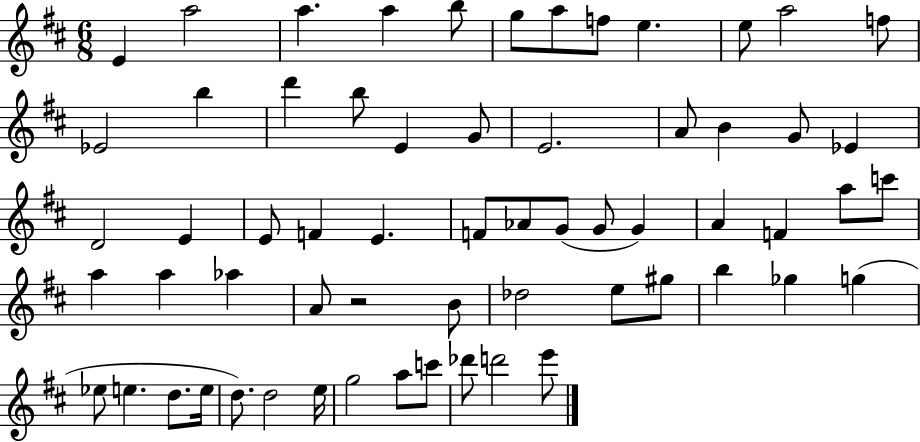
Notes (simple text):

E4/q A5/h A5/q. A5/q B5/e G5/e A5/e F5/e E5/q. E5/e A5/h F5/e Eb4/h B5/q D6/q B5/e E4/q G4/e E4/h. A4/e B4/q G4/e Eb4/q D4/h E4/q E4/e F4/q E4/q. F4/e Ab4/e G4/e G4/e G4/q A4/q F4/q A5/e C6/e A5/q A5/q Ab5/q A4/e R/h B4/e Db5/h E5/e G#5/e B5/q Gb5/q G5/q Eb5/e E5/q. D5/e. E5/s D5/e. D5/h E5/s G5/h A5/e C6/e Db6/e D6/h E6/e